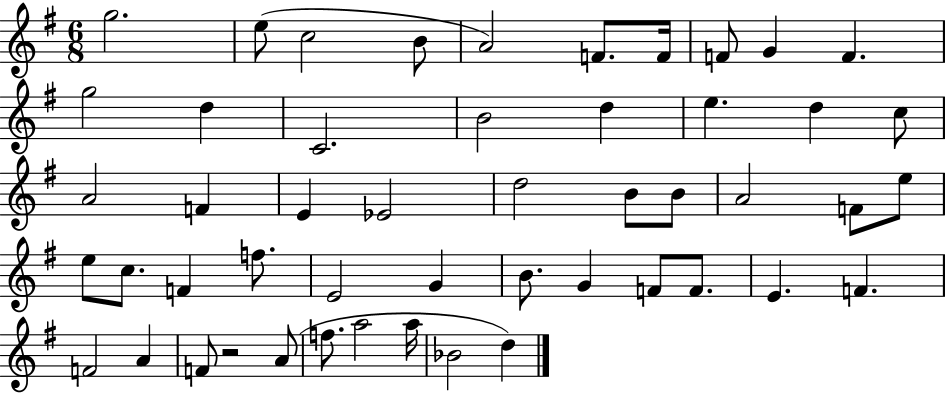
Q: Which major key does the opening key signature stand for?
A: G major